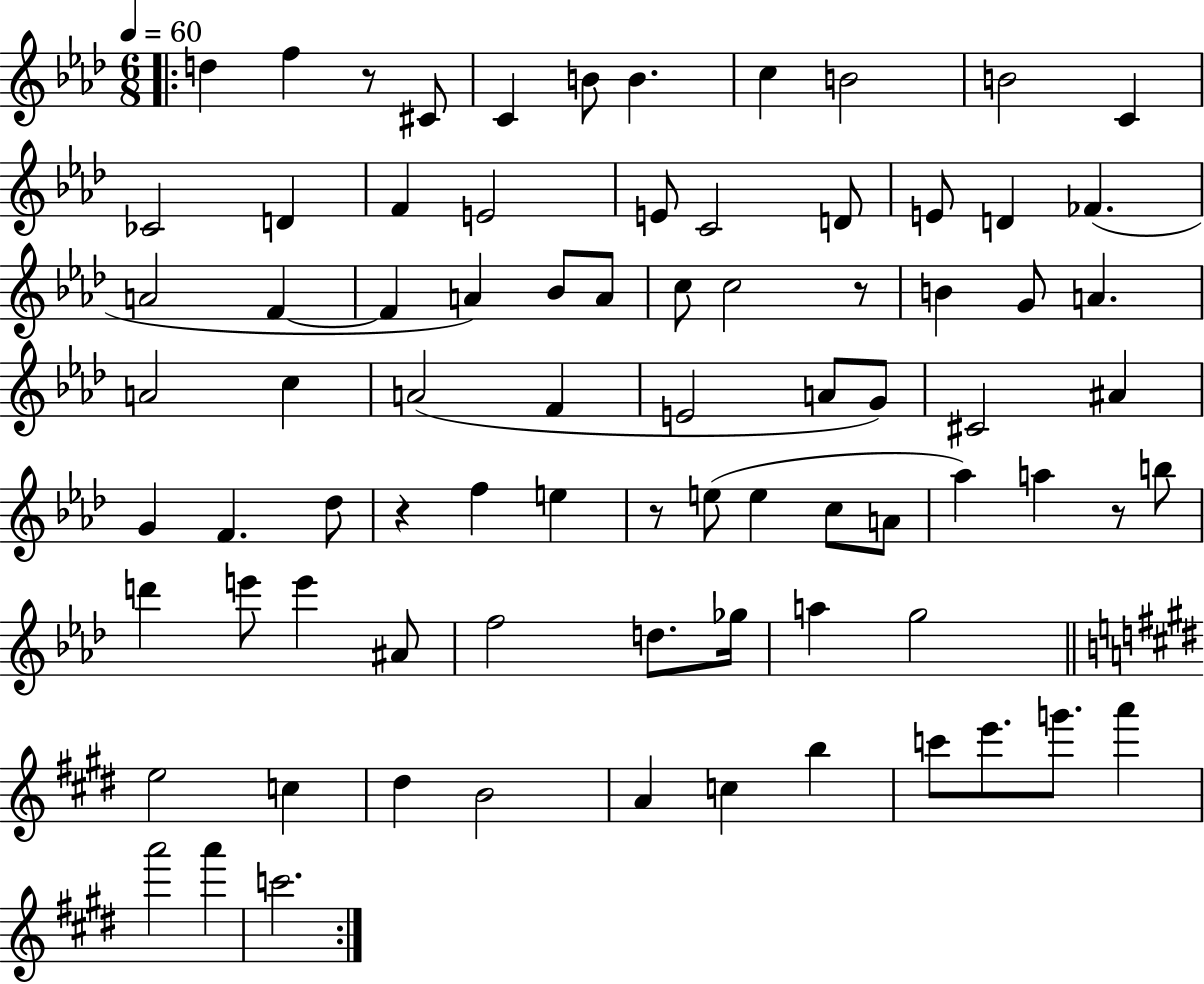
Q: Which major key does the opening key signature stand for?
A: Ab major